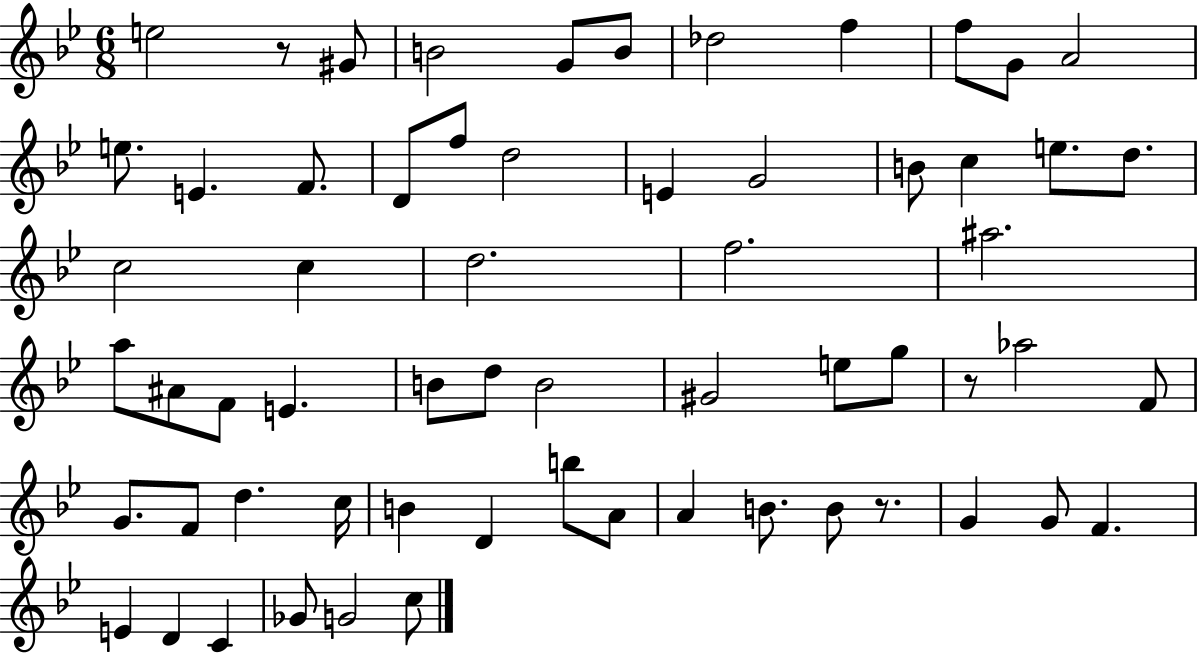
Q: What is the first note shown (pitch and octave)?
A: E5